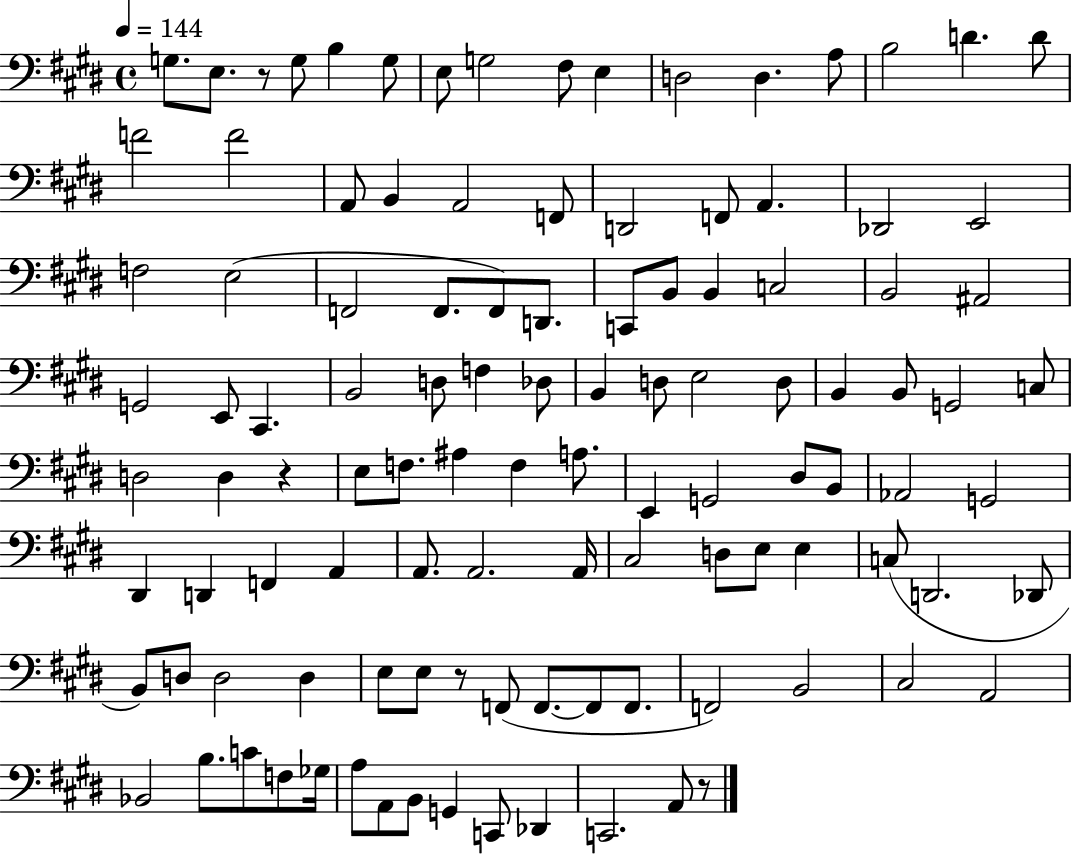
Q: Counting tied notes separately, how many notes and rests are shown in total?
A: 111